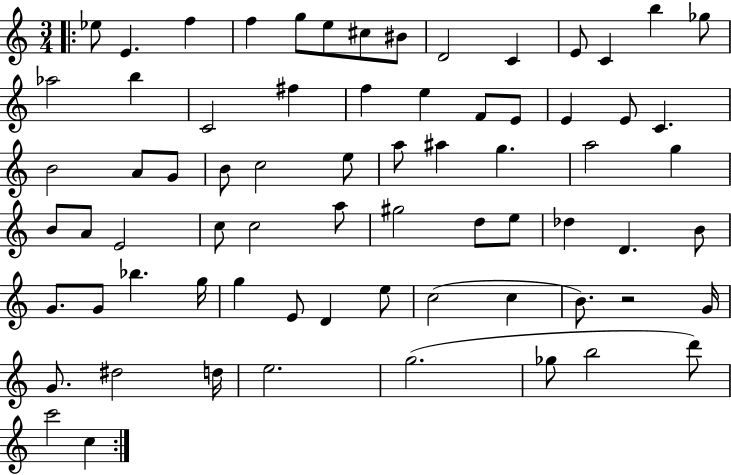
X:1
T:
M:3/4
L:1/8
K:C
|: _e =E3 f2 | f2 g e ^c ^B | D4 C2 | E C2 b2 _g |
_a4 b2 | C4 ^f2 | f2 e2 F E | E2 E C3 |
B4 A G | B c4 e | a ^a2 g3 | a4 g2 |
B A E4 | c c4 a | ^g4 d e | _d2 =D3 B |
G3/2 G _b3 g/2 | g2 E D2 e | (c4 c2 | B3/2) z4 G/2 |
G3/2 ^d4 =d/2 | e6 | (g6 | _g b4 d') |
c'4 c2 :|